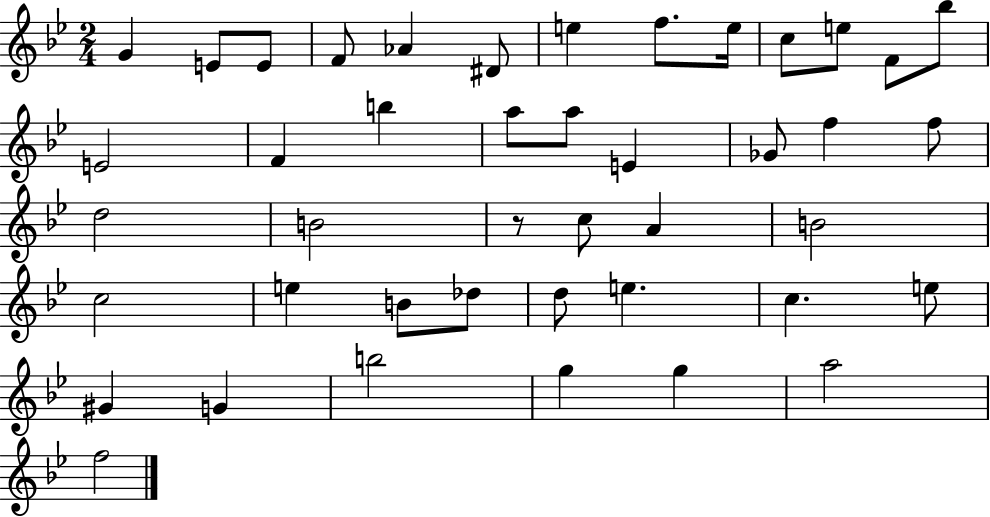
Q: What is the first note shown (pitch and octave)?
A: G4